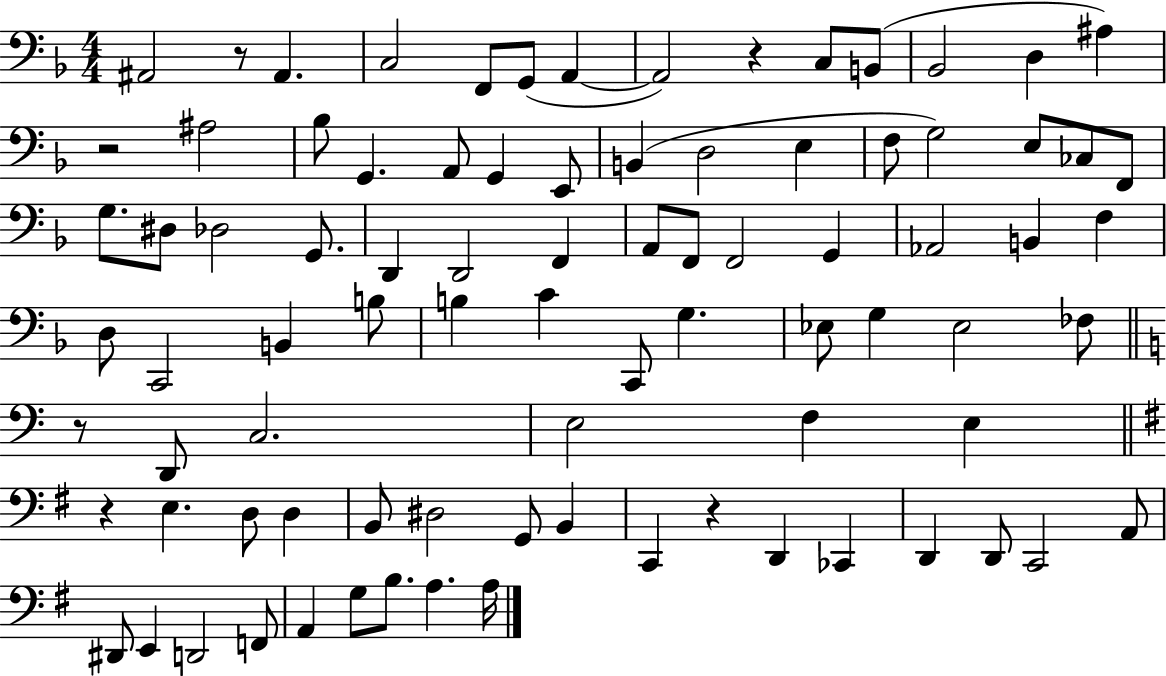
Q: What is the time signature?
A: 4/4